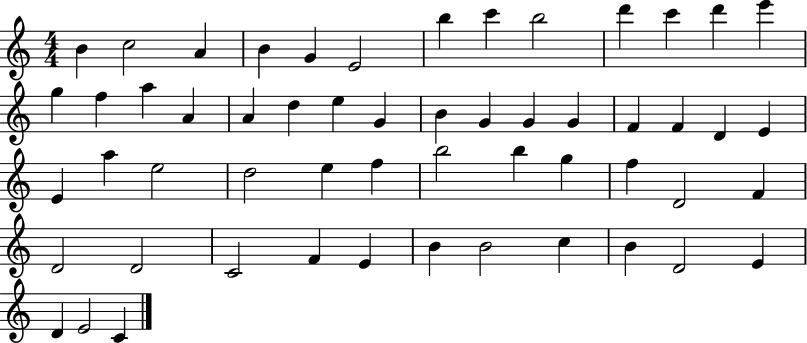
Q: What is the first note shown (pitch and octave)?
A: B4